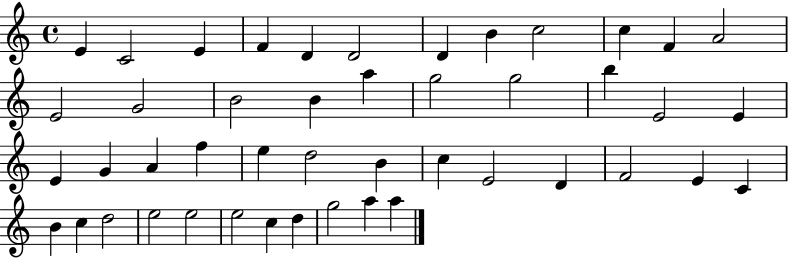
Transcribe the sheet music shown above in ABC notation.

X:1
T:
M:C
L:1/8
K:C
E2 C4 E2 | F2 D2 D4 | D2 B2 c4 | c2 F2 A4 |
E4 G4 | B4 B2 a2 | g4 g4 | b2 E4 E2 |
E2 G2 A2 f2 | e2 d4 B2 | c2 E4 D2 | F4 E2 C2 |
B2 c2 d4 | e4 e4 | e4 c2 d2 | g4 a2 a2 |]